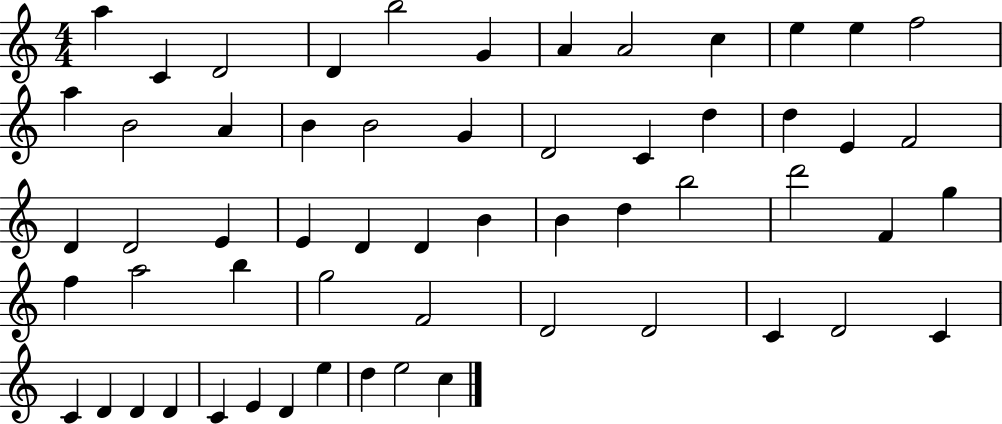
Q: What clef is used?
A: treble